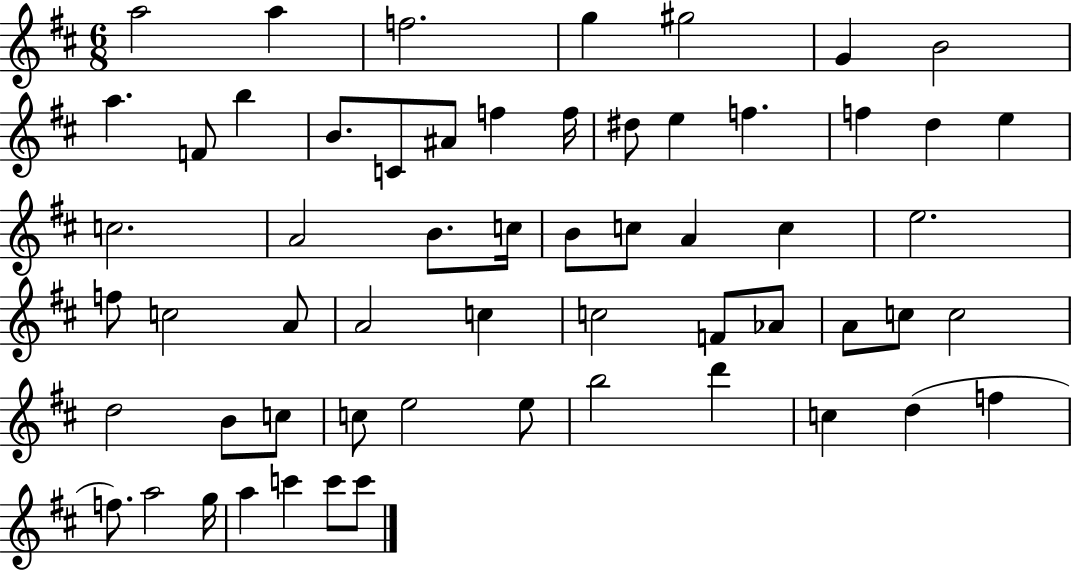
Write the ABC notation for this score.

X:1
T:
M:6/8
L:1/8
K:D
a4 a2 | =f6 | g2 ^g4 | G2 B4 |
a3 =F b2 | B3/2 =C ^A =f2 =f/2 | ^d e2 =f3 | =f2 d2 e2 |
=c6 | A4 B3/2 =c/2 | B =c A2 =c2 | e6 |
=f =c4 A | A4 =c2 | =c4 =F _A | A =c =c4 |
d4 B =c | =c e4 e | b4 d'2 | =c2 (d2 =f2 |
=f3/2) a4 g/2 | a2 =c'2 =c' =c' |]